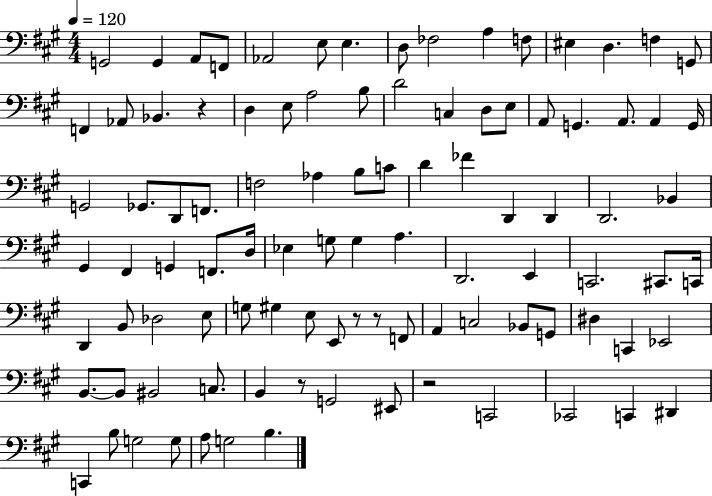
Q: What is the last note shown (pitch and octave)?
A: B3